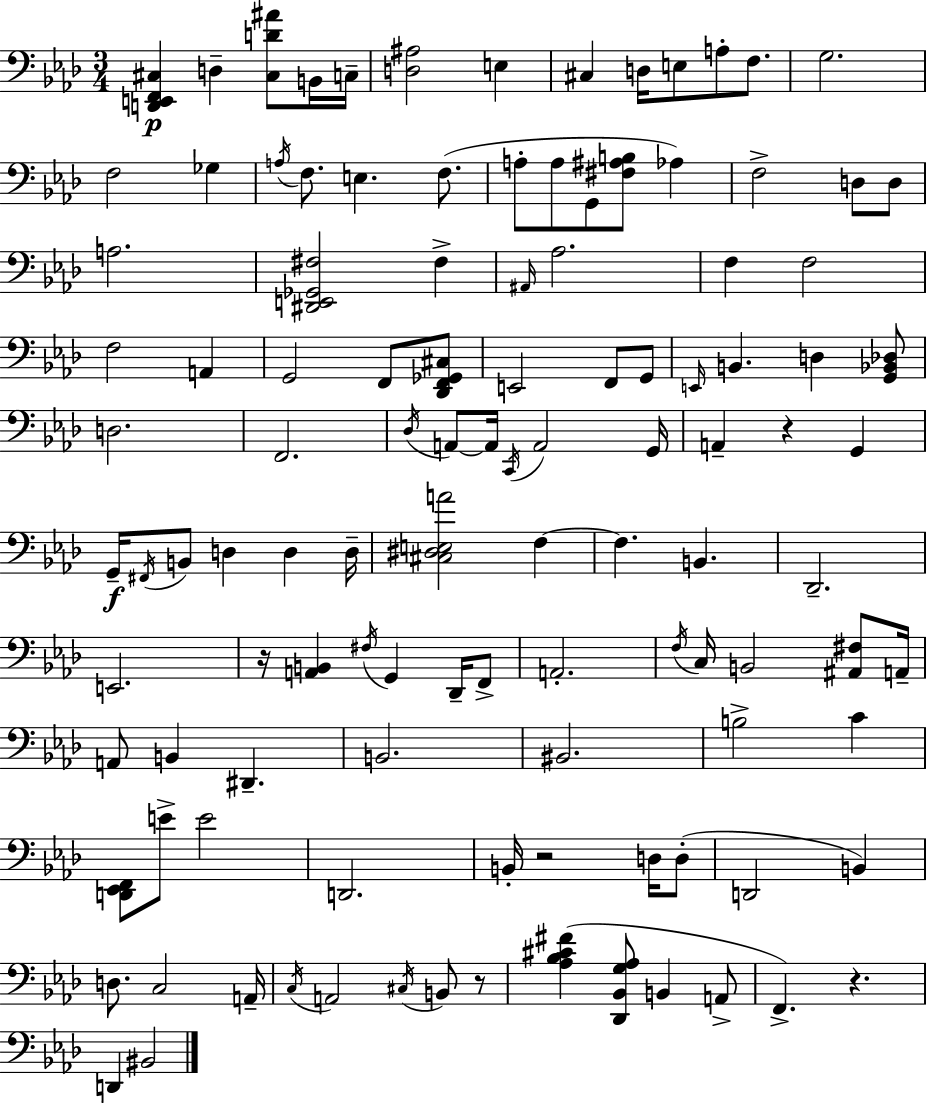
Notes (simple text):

[D2,E2,F2,C#3]/q D3/q [C#3,D4,A#4]/e B2/s C3/s [D3,A#3]/h E3/q C#3/q D3/s E3/e A3/e F3/e. G3/h. F3/h Gb3/q {A3/s} F3/e. E3/q. F3/e. A3/e A3/e G2/e [F#3,A#3,B3]/e Ab3/q F3/h D3/e D3/e A3/h. [D#2,E2,Gb2,F#3]/h F#3/q {A#2/s} Ab3/h. F3/q F3/h F3/h A2/q G2/h F2/e [Db2,F2,Gb2,C#3]/e E2/h F2/e G2/e {E2/s} B2/q. D3/q [G2,Bb2,Db3]/e D3/h. F2/h. {Db3/s} A2/e A2/s {C2/s} A2/h G2/s A2/q R/q G2/q G2/s {F#2/s} B2/e D3/q D3/q D3/s [C#3,D#3,E3,A4]/h F3/q F3/q. B2/q. Db2/h. E2/h. R/s [A2,B2]/q {F#3/s} G2/q Db2/s F2/e A2/h. {F3/s} C3/s B2/h [A#2,F#3]/e A2/s A2/e B2/q D#2/q. B2/h. B#2/h. B3/h C4/q [D2,Eb2,F2]/e E4/e E4/h D2/h. B2/s R/h D3/s D3/e D2/h B2/q D3/e. C3/h A2/s {C3/s} A2/h {C#3/s} B2/e R/e [Ab3,Bb3,C#4,F#4]/q [Db2,Bb2,G3,Ab3]/e B2/q A2/e F2/q. R/q. D2/q B#2/h